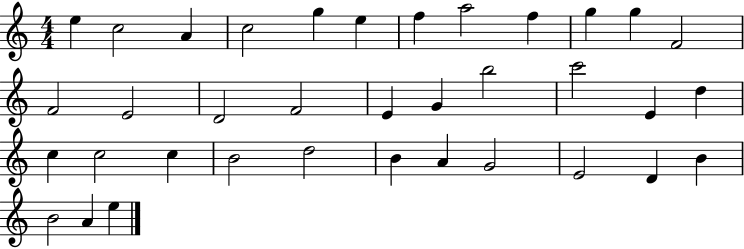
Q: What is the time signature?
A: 4/4